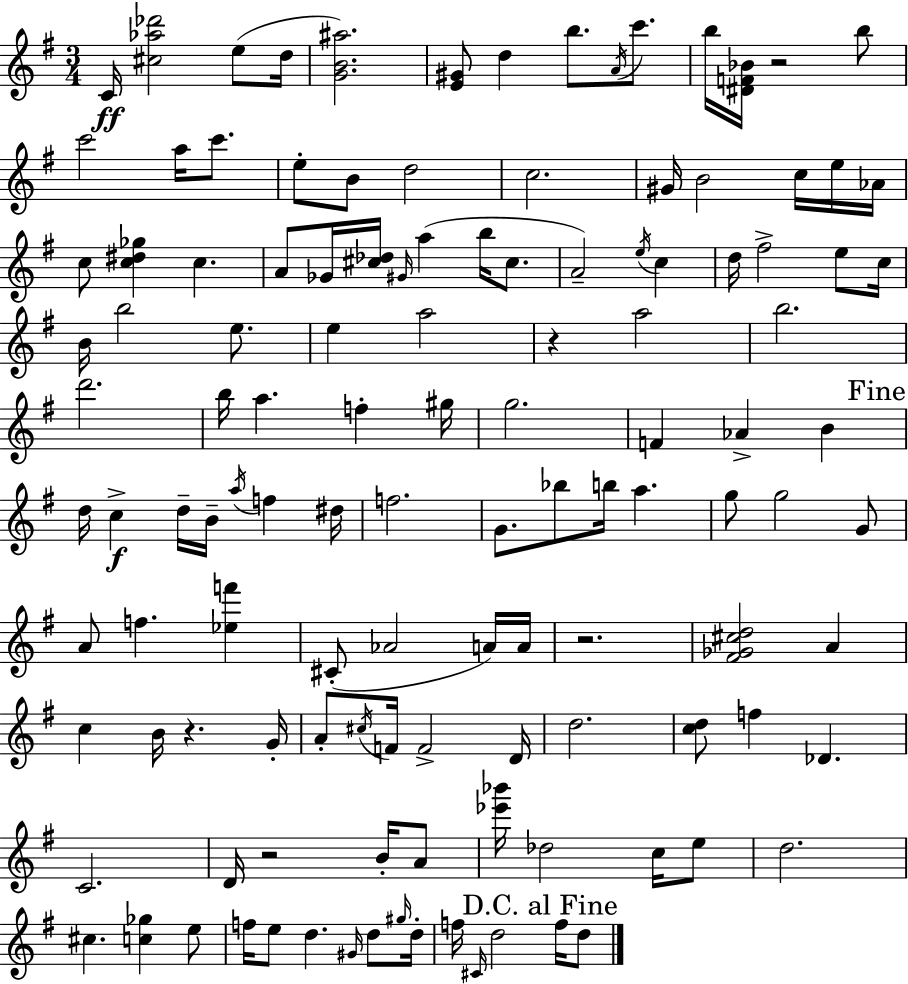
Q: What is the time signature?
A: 3/4